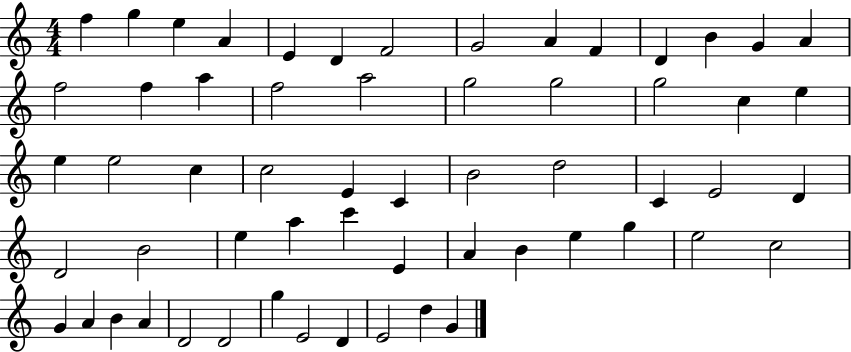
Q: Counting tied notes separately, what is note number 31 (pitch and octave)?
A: B4